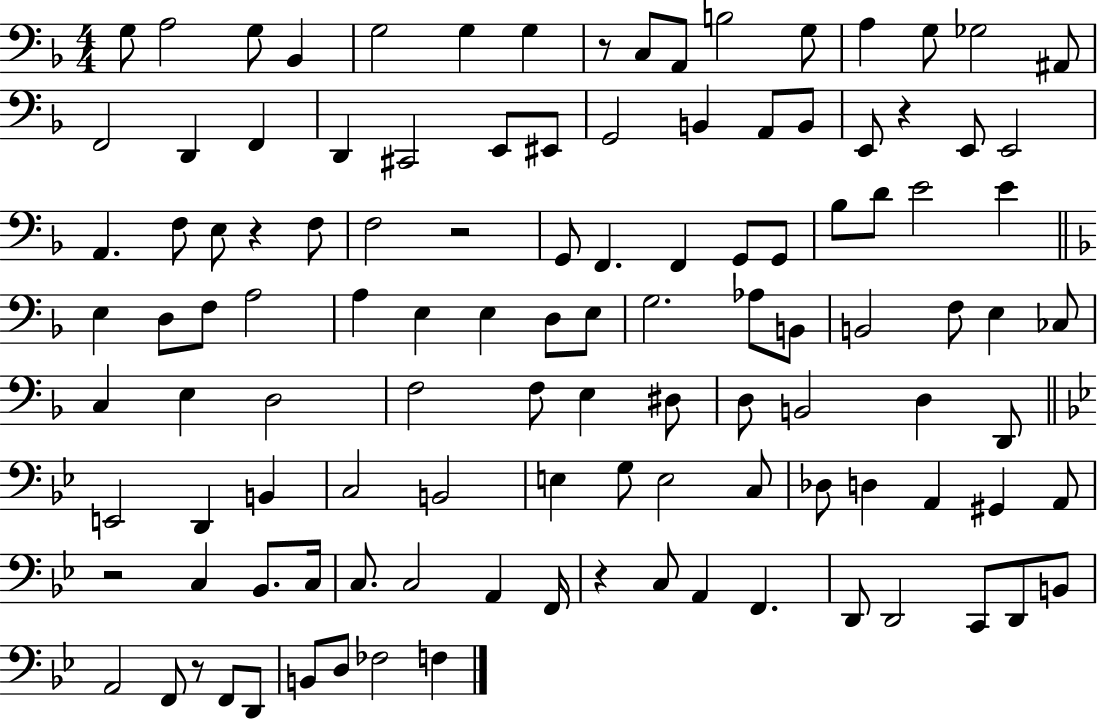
G3/e A3/h G3/e Bb2/q G3/h G3/q G3/q R/e C3/e A2/e B3/h G3/e A3/q G3/e Gb3/h A#2/e F2/h D2/q F2/q D2/q C#2/h E2/e E#2/e G2/h B2/q A2/e B2/e E2/e R/q E2/e E2/h A2/q. F3/e E3/e R/q F3/e F3/h R/h G2/e F2/q. F2/q G2/e G2/e Bb3/e D4/e E4/h E4/q E3/q D3/e F3/e A3/h A3/q E3/q E3/q D3/e E3/e G3/h. Ab3/e B2/e B2/h F3/e E3/q Cb3/e C3/q E3/q D3/h F3/h F3/e E3/q D#3/e D3/e B2/h D3/q D2/e E2/h D2/q B2/q C3/h B2/h E3/q G3/e E3/h C3/e Db3/e D3/q A2/q G#2/q A2/e R/h C3/q Bb2/e. C3/s C3/e. C3/h A2/q F2/s R/q C3/e A2/q F2/q. D2/e D2/h C2/e D2/e B2/e A2/h F2/e R/e F2/e D2/e B2/e D3/e Fb3/h F3/q